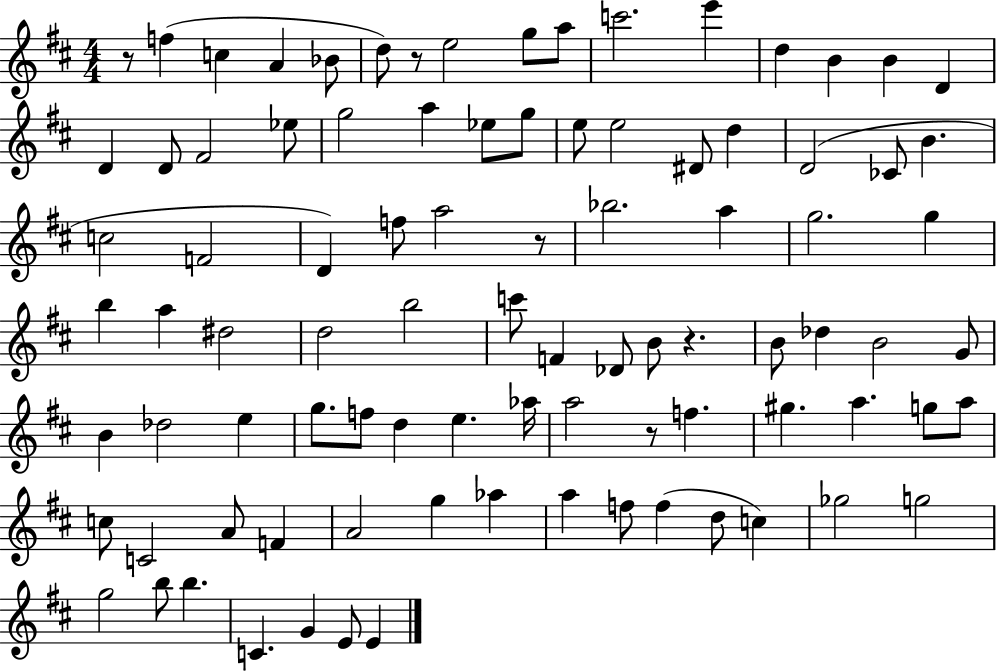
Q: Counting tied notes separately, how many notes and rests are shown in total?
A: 91